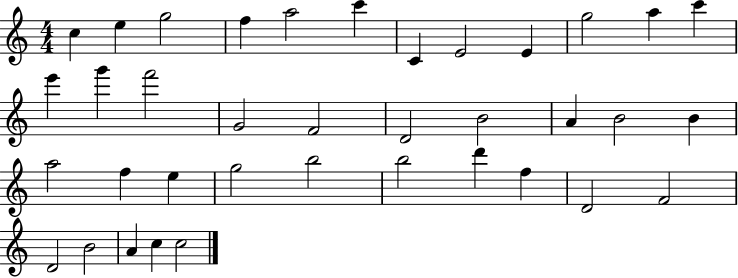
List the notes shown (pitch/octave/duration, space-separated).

C5/q E5/q G5/h F5/q A5/h C6/q C4/q E4/h E4/q G5/h A5/q C6/q E6/q G6/q F6/h G4/h F4/h D4/h B4/h A4/q B4/h B4/q A5/h F5/q E5/q G5/h B5/h B5/h D6/q F5/q D4/h F4/h D4/h B4/h A4/q C5/q C5/h